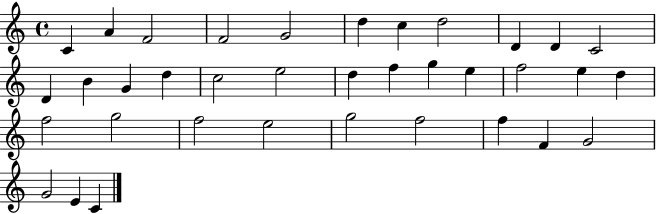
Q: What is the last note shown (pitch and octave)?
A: C4